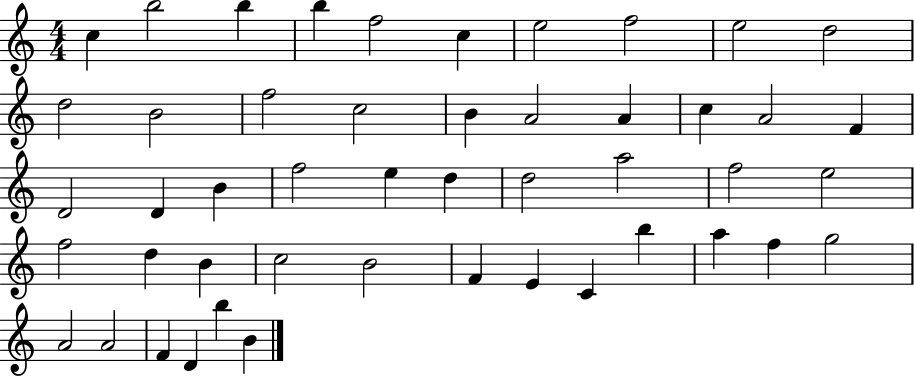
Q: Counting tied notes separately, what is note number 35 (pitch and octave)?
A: B4